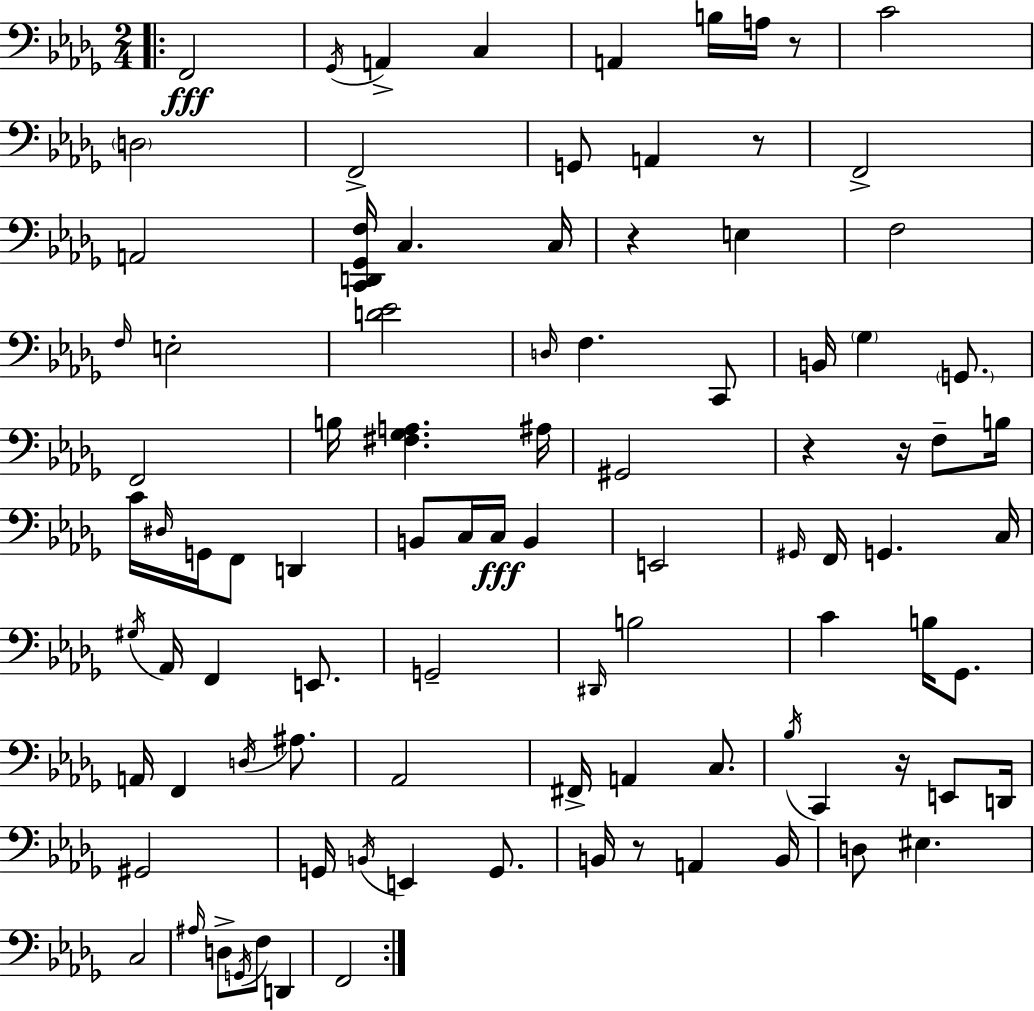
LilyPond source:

{
  \clef bass
  \numericTimeSignature
  \time 2/4
  \key bes \minor
  \repeat volta 2 { \bar ".|:" f,2\fff | \acciaccatura { ges,16 } a,4-> c4 | a,4 b16 a16 r8 | c'2 | \break \parenthesize d2 | f,2-> | g,8 a,4 r8 | f,2-> | \break a,2 | <c, d, ges, f>16 c4. c16 | r4 e4 | f2 | \break \grace { f16 } e2-. | <d' ees'>2 | \grace { d16 } f4. c,8 | b,16 \parenthesize ges4 \parenthesize g,8. | \break f,2 | b16 <fis ges a>4. ais16 | gis,2 | r4 r16 f8-- b16 | \break c'16 \grace { dis16 } g,16 f,8 d,4 | b,8 c16 c16\fff b,4 | e,2 | \grace { gis,16 } f,16 g,4. c16 | \break \acciaccatura { gis16 } aes,16 f,4 e,8. | g,2-- | \grace { dis,16 } b2 | c'4 b16 ges,8. | \break a,16 f,4 \acciaccatura { d16 } ais8. | aes,2 | fis,16-> a,4 c8. | \acciaccatura { bes16 } c,4 r16 e,8 d,16 | \break gis,2 | g,16 \acciaccatura { b,16 } e,4 g,8. | b,16 r8 a,4 b,16 | d8 eis4. | \break c2 | \grace { ais16 } d8-> \acciaccatura { g,16 } f8 d,4 | f,2 | }
}